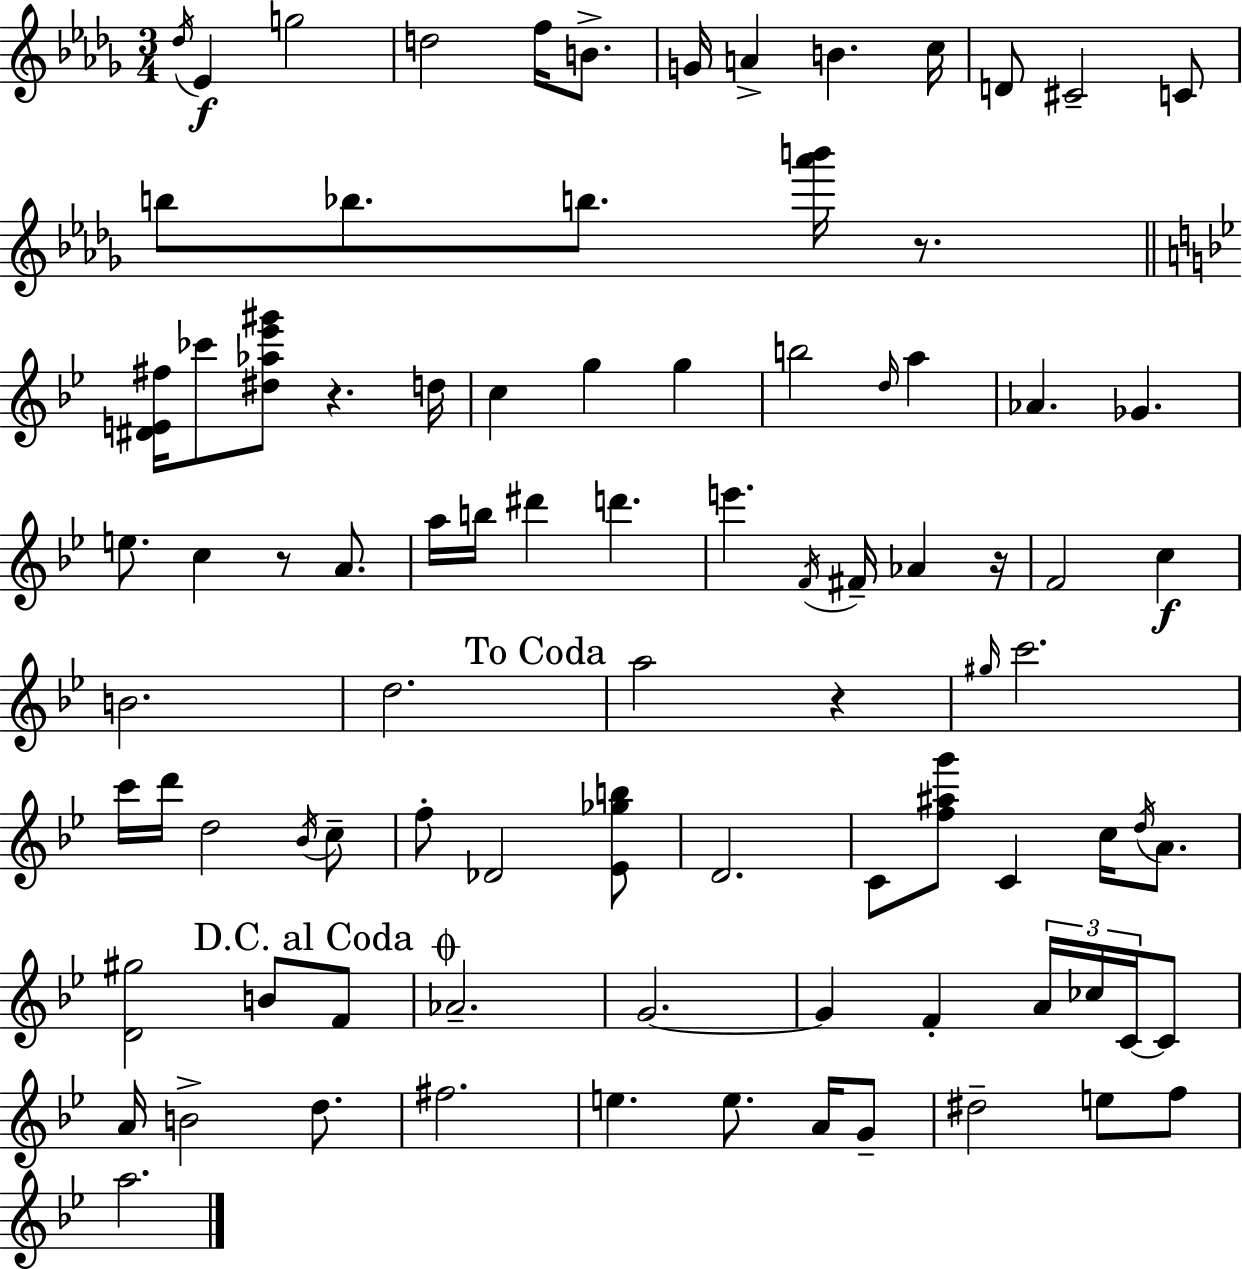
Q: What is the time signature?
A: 3/4